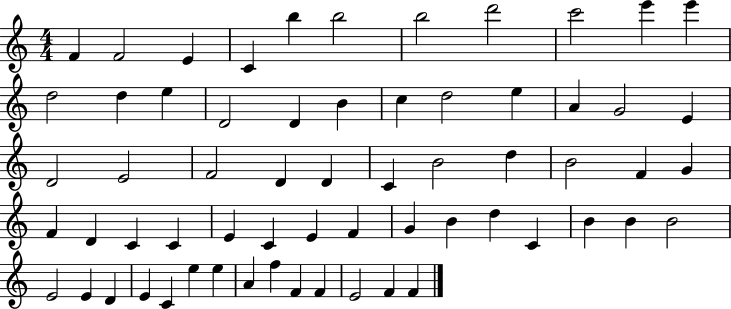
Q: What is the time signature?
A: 4/4